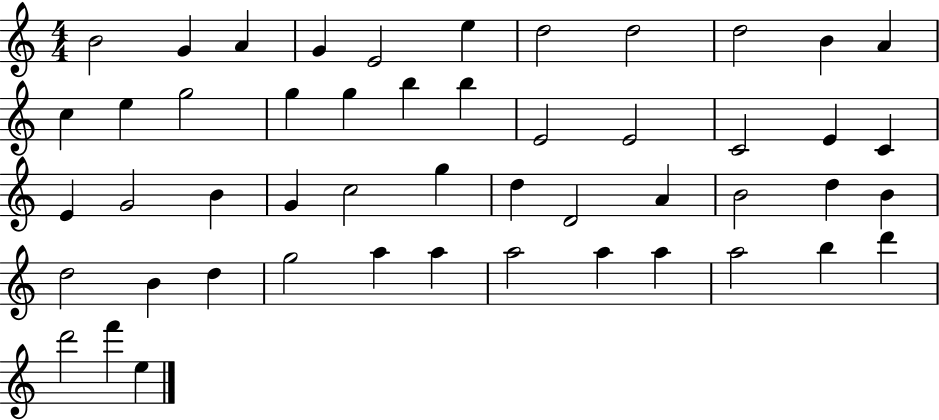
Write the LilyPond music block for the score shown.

{
  \clef treble
  \numericTimeSignature
  \time 4/4
  \key c \major
  b'2 g'4 a'4 | g'4 e'2 e''4 | d''2 d''2 | d''2 b'4 a'4 | \break c''4 e''4 g''2 | g''4 g''4 b''4 b''4 | e'2 e'2 | c'2 e'4 c'4 | \break e'4 g'2 b'4 | g'4 c''2 g''4 | d''4 d'2 a'4 | b'2 d''4 b'4 | \break d''2 b'4 d''4 | g''2 a''4 a''4 | a''2 a''4 a''4 | a''2 b''4 d'''4 | \break d'''2 f'''4 e''4 | \bar "|."
}